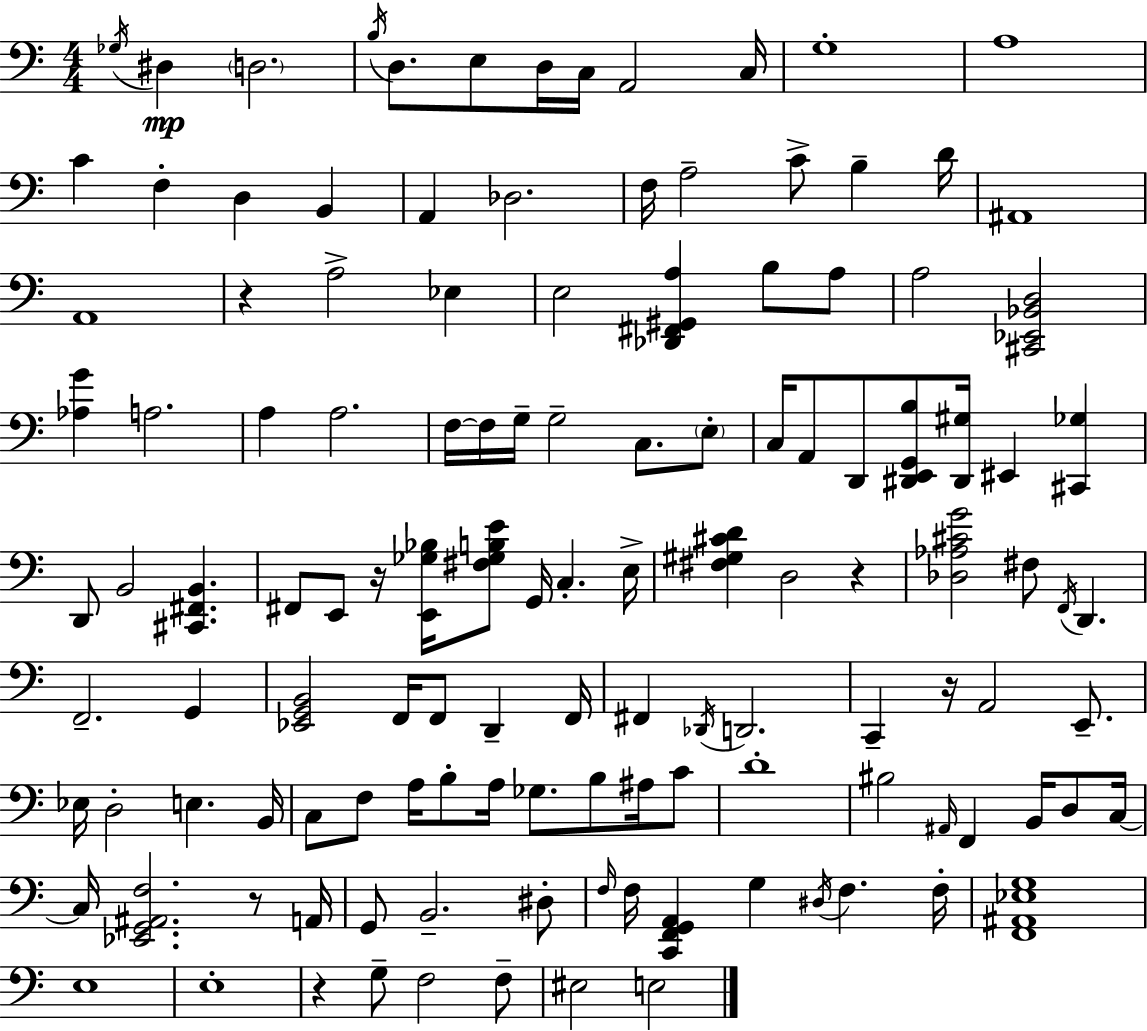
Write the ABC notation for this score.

X:1
T:
M:4/4
L:1/8
K:Am clef=bass
{/_G,/2} !mp!^D,2 =D,6 | {/B,/2} D,3/2 E, D,/2 C,/2 A,,4 C,/2 | .G,8 | A,8 |
C2 .F,2 D,2 B,,2 | A,,2 _D,6 | F,/2 !tenuto!A,4 !accent!C !tenuto!B,2 D/2 | ^A,,8 |
A,,8 | z2 !accent!A,4 _E,2 | E,4 [_D,,^F,,^G,,A,]2 B, A, | A,4 [^C,,_E,,_B,,D,]4 |
[_A,G]2 =A,6 | A,2 A,6 | F,/2- F,/2 !tenuto!G,/2 !tenuto!G,4 C,3/2 .E, | C,/2 A,, D,, [^D,,E,,G,,B,] [^D,,^G,]/2 ^E,,2 [^C,,_G,]2 |
D,, B,,4 [^C,,^F,,B,,]3 | ^F,, E,, z/2 [E,,_G,_B,]/2 [^F,_G,=B,E] =G,,/2 .C,3 !accent!E,/2 | [^F,^G,^CD]2 D,4 z2 | [_D,_A,^CG]4 ^F, {/=F,,/2} =D,,3 |
!tenuto!F,,6 G,,2 | [_E,,G,,B,,]4 F,,/2 F,, !tenuto!D,,2 F,,/2 | ^F,,2 {/_D,,/2} =D,,6 | !tenuto!C,,2 z/2 A,,4 !tenuto!E,,3/2 |
_E,/2 .D,4 =E,3 B,,/2 | C, F, A,/2 .B, A,/2 _G,3/2 B, ^A,/2 C | .D8 | ^B,4 {^A,,/2} F,,2 =B,,/2 D, C,/2- |
C,/2 [_E,,G,,^A,,F,]6 z =A,,/2 | G,, !tenuto!B,,6 .^D, | {F,/2} F,/2 [C,,F,,G,,A,,]2 G,2 {/^D,/2} F,3 .F,/2 | [F,,^A,,_E,G,]8 |
E,8 | .E,8 | z2 !tenuto!G, F,4 !tenuto!F, | ^E,4 =E,4 |]